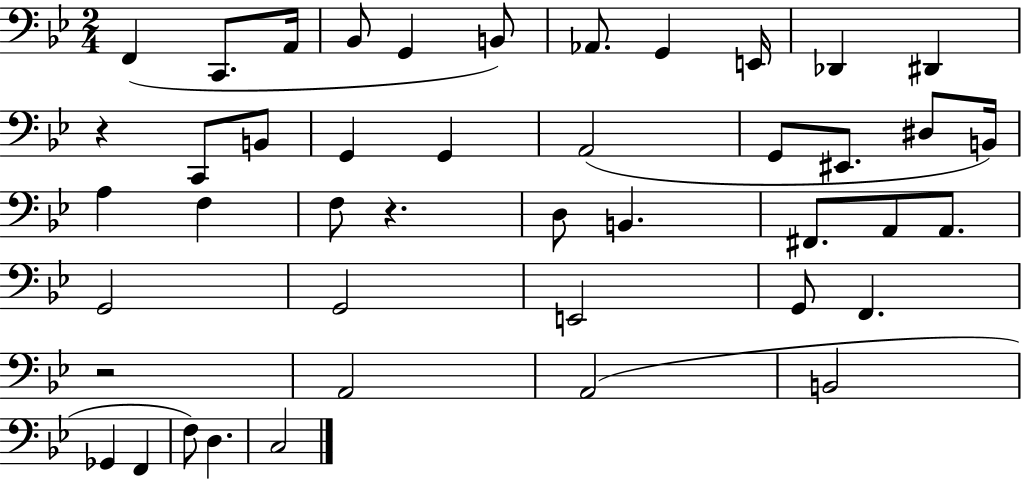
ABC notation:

X:1
T:
M:2/4
L:1/8
K:Bb clef=bass
(F,,2 C,,3/2 A,,/2 | B,, G,,2 =B,,) | _A,,3/2 G,,2 =E,,/2 | _D,,2 ^D,,2 |
z2 C,, =B,, | G,,2 G,,2 | (A,,4 | G,, ^E,,3/2 ^D, =B,,/2) |
A,2 F,2 | F, z3 | D, =B,,3 | ^F,,3/2 A,, A,,3/2 |
G,,4 | G,,4 | =E,,4 | G,, F,,3 |
z4 | A,,4 | (A,,4 | =B,,4 |
_G,,2 F,,2 | F,) D,3 | C,4 |]